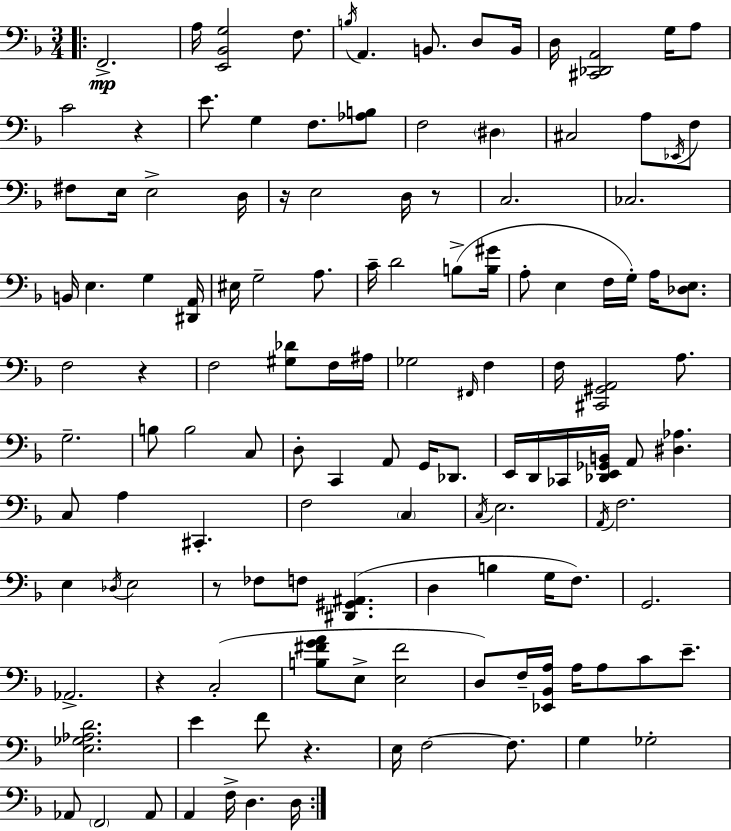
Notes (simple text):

F2/h. A3/s [E2,Bb2,G3]/h F3/e. {B3/s} A2/q. B2/e. D3/e B2/s D3/s [C#2,Db2,A2]/h G3/s A3/e C4/h R/q E4/e. G3/q F3/e. [Ab3,B3]/e F3/h D#3/q C#3/h A3/e {Eb2/s} F3/e F#3/e E3/s E3/h D3/s R/s E3/h D3/s R/e C3/h. Cb3/h. B2/s E3/q. G3/q [D#2,A2]/s E#3/s G3/h A3/e. C4/s D4/h B3/e [B3,G#4]/s A3/e E3/q F3/s G3/s A3/s [Db3,E3]/e. F3/h R/q F3/h [G#3,Db4]/e F3/s A#3/s Gb3/h {F#2/s} F3/q F3/s [C#2,G#2,A2]/h A3/e. G3/h. B3/e B3/h C3/e D3/e C2/q A2/e G2/s Db2/e. E2/s D2/s Cb2/s [Db2,E2,Gb2,B2]/s A2/e [D#3,Ab3]/q. C3/e A3/q C#2/q. F3/h C3/q {C3/s} E3/h. {A2/s} F3/h. E3/q {Db3/s} E3/h R/e Fb3/e F3/e [D#2,G#2,A#2]/q. D3/q B3/q G3/s F3/e. G2/h. Ab2/h. R/q C3/h [B3,F#4,G4,A4]/e E3/e [E3,F#4]/h D3/e F3/s [Eb2,Bb2,A3]/s A3/s A3/e C4/e E4/e. [E3,Gb3,Ab3,D4]/h. E4/q F4/e R/q. E3/s F3/h F3/e. G3/q Gb3/h Ab2/e F2/h Ab2/e A2/q F3/s D3/q. D3/s